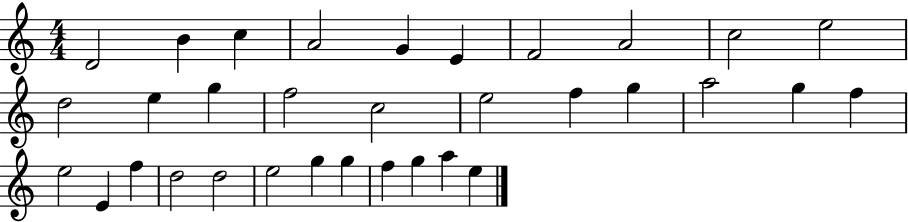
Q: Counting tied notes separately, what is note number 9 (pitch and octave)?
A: C5